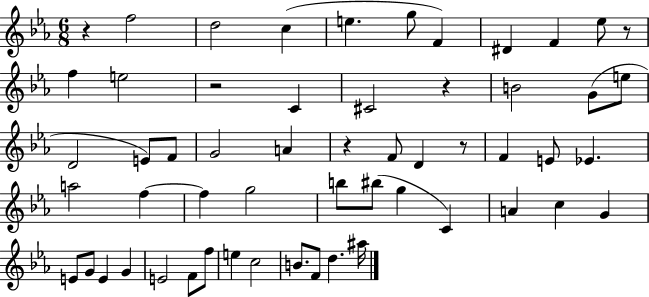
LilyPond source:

{
  \clef treble
  \numericTimeSignature
  \time 6/8
  \key ees \major
  r4 f''2 | d''2 c''4( | e''4. g''8 f'4) | dis'4 f'4 ees''8 r8 | \break f''4 e''2 | r2 c'4 | cis'2 r4 | b'2 g'8( e''8 | \break d'2 e'8) f'8 | g'2 a'4 | r4 f'8 d'4 r8 | f'4 e'8 ees'4. | \break a''2 f''4~ | f''4 g''2 | b''8 bis''8( g''4 c'4) | a'4 c''4 g'4 | \break e'8 g'8 e'4 g'4 | e'2 f'8 f''8 | e''4 c''2 | b'8. f'8 d''4. ais''16 | \break \bar "|."
}